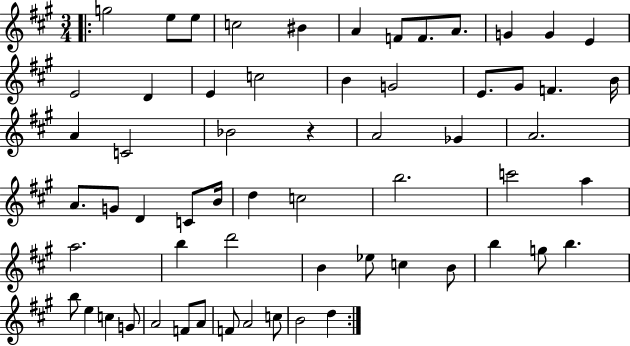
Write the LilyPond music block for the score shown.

{
  \clef treble
  \numericTimeSignature
  \time 3/4
  \key a \major
  \repeat volta 2 { \bar ".|:" g''2 e''8 e''8 | c''2 bis'4 | a'4 f'8 f'8. a'8. | g'4 g'4 e'4 | \break e'2 d'4 | e'4 c''2 | b'4 g'2 | e'8. gis'8 f'4. b'16 | \break a'4 c'2 | bes'2 r4 | a'2 ges'4 | a'2. | \break a'8. g'8 d'4 c'8 b'16 | d''4 c''2 | b''2. | c'''2 a''4 | \break a''2. | b''4 d'''2 | b'4 ees''8 c''4 b'8 | b''4 g''8 b''4. | \break b''8 e''4 c''4 g'8 | a'2 f'8 a'8 | f'8 a'2 c''8 | b'2 d''4 | \break }
}